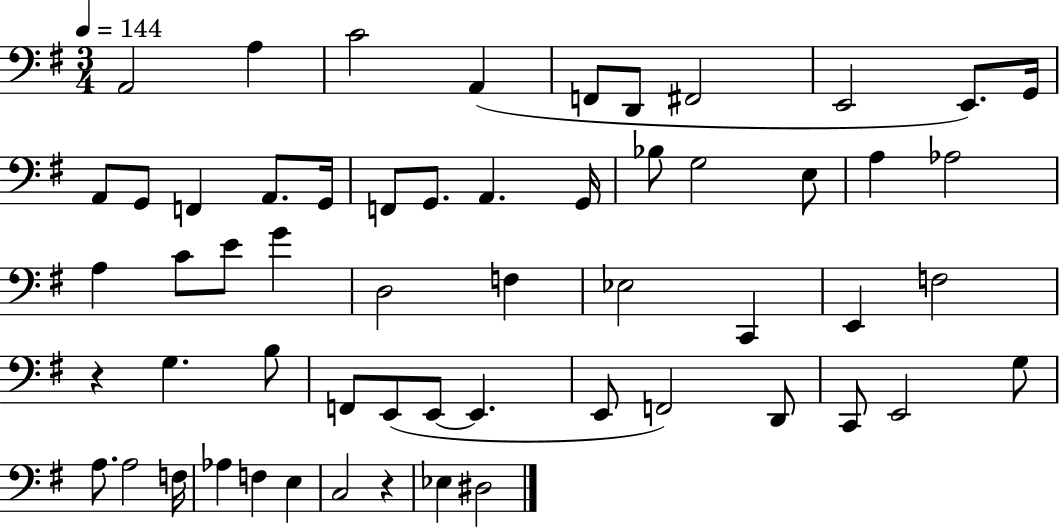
A2/h A3/q C4/h A2/q F2/e D2/e F#2/h E2/h E2/e. G2/s A2/e G2/e F2/q A2/e. G2/s F2/e G2/e. A2/q. G2/s Bb3/e G3/h E3/e A3/q Ab3/h A3/q C4/e E4/e G4/q D3/h F3/q Eb3/h C2/q E2/q F3/h R/q G3/q. B3/e F2/e E2/e E2/e E2/q. E2/e F2/h D2/e C2/e E2/h G3/e A3/e. A3/h F3/s Ab3/q F3/q E3/q C3/h R/q Eb3/q D#3/h